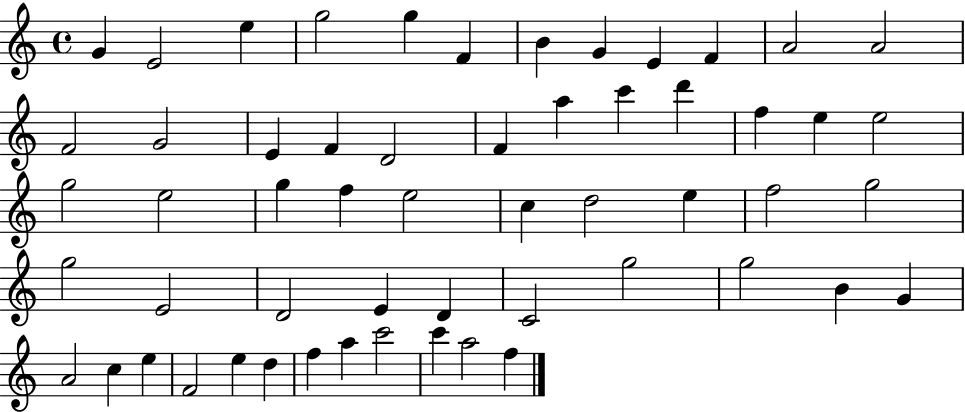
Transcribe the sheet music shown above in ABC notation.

X:1
T:
M:C
L:1/8
K:C
G2 E4 e2 | g4 g2 F2 | B2 G2 E2 F2 | A4 A4 |
F4 G4 | E2 F2 D4 | F2 a2 c'2 d'2 | f2 e2 e4 |
g4 e4 | g2 f2 e4 | c2 d4 e2 | f4 g4 |
g4 E4 | D4 E2 D2 | C4 g4 | g4 B2 G2 |
A4 c2 e2 | F4 e2 d2 | f2 a2 c'4 | c'2 a4 f2 |]